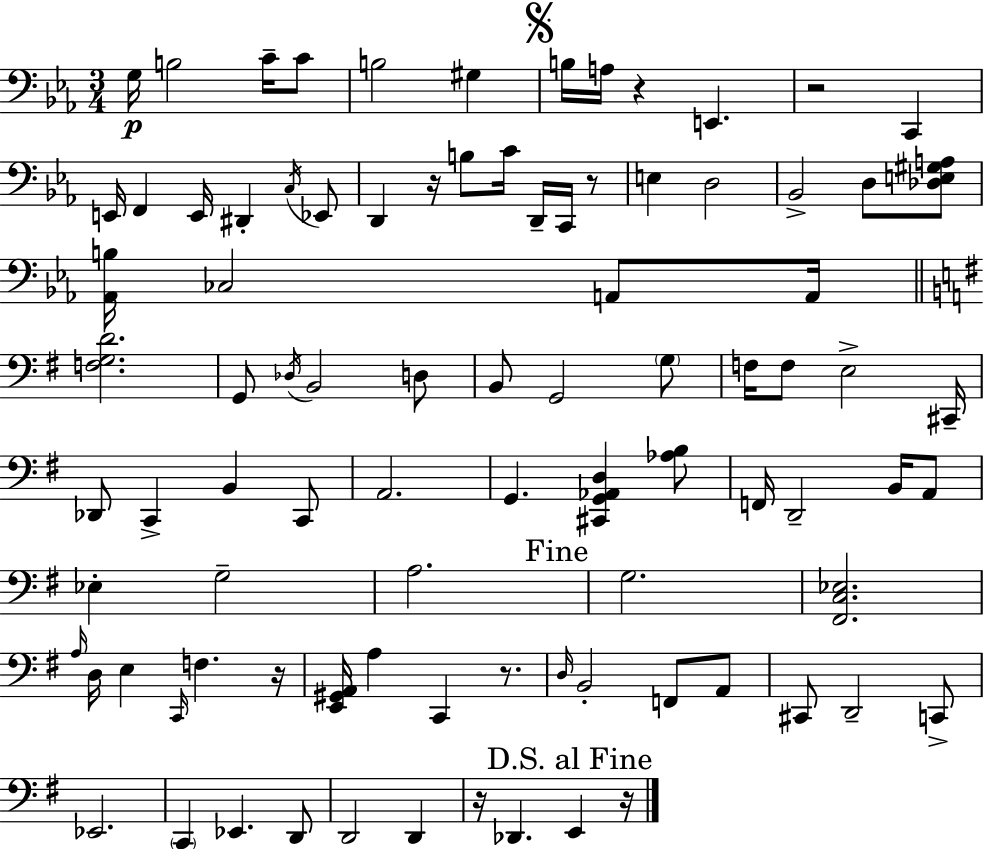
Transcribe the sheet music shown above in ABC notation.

X:1
T:
M:3/4
L:1/8
K:Cm clef=bass
!p!G,/2 =B,4 !tenuto!C/2 C | =B,4 ^G,2 !segno!| =B,/2 =A,/2 z2 =E,,3 | z4 C,,2 |
=E,,/2 F,,2 =E,,/2 .^D,,2 {/C,/2} _E,, | D,,2 z/2 =B, C/2 !tenuto!D,,/2 C,,/2 z | =E,2 D,4 | !accent!B,,4 D, [_D,=E,^G,=A,] |
[A,,=B,]/2 _C,4 =A,, =A,,/2 ||
K:G clef=bass
[=F,G,D]6 | G,, {/_D,/2} B,,4 =D, | B,, G,,4 G, | =F,/2 =F, !accent!E,4 !tenuto!^C,,/2 |
_D,, !accent!C,,2 B,,2 C,, | A,,6 | G,,3 [^C,,G,,_A,,D,]2 [_A,B,] | =F,,/2 !tenuto!D,,4 B,,/2 A,, |
._E,2 !tenuto!G,4 | A,6 "^Fine"| G,6 | [F,,C,_E,]6 |
{A,/2} D,/2 E,2 {C,,/2} =F,3 z/2 | [E,,^G,,A,,]/2 A,2 C,,2 z3/2 | {D,/2} .B,,4 =F,, A,, | ^C,, !tenuto!D,,4 !accent!=C,, |
_E,,6 | C,,2 _E,,3 D,, | D,,4 D,,2 | z/2 _D,,3 E,,2 z/2 "^D.S. al Fine"|]